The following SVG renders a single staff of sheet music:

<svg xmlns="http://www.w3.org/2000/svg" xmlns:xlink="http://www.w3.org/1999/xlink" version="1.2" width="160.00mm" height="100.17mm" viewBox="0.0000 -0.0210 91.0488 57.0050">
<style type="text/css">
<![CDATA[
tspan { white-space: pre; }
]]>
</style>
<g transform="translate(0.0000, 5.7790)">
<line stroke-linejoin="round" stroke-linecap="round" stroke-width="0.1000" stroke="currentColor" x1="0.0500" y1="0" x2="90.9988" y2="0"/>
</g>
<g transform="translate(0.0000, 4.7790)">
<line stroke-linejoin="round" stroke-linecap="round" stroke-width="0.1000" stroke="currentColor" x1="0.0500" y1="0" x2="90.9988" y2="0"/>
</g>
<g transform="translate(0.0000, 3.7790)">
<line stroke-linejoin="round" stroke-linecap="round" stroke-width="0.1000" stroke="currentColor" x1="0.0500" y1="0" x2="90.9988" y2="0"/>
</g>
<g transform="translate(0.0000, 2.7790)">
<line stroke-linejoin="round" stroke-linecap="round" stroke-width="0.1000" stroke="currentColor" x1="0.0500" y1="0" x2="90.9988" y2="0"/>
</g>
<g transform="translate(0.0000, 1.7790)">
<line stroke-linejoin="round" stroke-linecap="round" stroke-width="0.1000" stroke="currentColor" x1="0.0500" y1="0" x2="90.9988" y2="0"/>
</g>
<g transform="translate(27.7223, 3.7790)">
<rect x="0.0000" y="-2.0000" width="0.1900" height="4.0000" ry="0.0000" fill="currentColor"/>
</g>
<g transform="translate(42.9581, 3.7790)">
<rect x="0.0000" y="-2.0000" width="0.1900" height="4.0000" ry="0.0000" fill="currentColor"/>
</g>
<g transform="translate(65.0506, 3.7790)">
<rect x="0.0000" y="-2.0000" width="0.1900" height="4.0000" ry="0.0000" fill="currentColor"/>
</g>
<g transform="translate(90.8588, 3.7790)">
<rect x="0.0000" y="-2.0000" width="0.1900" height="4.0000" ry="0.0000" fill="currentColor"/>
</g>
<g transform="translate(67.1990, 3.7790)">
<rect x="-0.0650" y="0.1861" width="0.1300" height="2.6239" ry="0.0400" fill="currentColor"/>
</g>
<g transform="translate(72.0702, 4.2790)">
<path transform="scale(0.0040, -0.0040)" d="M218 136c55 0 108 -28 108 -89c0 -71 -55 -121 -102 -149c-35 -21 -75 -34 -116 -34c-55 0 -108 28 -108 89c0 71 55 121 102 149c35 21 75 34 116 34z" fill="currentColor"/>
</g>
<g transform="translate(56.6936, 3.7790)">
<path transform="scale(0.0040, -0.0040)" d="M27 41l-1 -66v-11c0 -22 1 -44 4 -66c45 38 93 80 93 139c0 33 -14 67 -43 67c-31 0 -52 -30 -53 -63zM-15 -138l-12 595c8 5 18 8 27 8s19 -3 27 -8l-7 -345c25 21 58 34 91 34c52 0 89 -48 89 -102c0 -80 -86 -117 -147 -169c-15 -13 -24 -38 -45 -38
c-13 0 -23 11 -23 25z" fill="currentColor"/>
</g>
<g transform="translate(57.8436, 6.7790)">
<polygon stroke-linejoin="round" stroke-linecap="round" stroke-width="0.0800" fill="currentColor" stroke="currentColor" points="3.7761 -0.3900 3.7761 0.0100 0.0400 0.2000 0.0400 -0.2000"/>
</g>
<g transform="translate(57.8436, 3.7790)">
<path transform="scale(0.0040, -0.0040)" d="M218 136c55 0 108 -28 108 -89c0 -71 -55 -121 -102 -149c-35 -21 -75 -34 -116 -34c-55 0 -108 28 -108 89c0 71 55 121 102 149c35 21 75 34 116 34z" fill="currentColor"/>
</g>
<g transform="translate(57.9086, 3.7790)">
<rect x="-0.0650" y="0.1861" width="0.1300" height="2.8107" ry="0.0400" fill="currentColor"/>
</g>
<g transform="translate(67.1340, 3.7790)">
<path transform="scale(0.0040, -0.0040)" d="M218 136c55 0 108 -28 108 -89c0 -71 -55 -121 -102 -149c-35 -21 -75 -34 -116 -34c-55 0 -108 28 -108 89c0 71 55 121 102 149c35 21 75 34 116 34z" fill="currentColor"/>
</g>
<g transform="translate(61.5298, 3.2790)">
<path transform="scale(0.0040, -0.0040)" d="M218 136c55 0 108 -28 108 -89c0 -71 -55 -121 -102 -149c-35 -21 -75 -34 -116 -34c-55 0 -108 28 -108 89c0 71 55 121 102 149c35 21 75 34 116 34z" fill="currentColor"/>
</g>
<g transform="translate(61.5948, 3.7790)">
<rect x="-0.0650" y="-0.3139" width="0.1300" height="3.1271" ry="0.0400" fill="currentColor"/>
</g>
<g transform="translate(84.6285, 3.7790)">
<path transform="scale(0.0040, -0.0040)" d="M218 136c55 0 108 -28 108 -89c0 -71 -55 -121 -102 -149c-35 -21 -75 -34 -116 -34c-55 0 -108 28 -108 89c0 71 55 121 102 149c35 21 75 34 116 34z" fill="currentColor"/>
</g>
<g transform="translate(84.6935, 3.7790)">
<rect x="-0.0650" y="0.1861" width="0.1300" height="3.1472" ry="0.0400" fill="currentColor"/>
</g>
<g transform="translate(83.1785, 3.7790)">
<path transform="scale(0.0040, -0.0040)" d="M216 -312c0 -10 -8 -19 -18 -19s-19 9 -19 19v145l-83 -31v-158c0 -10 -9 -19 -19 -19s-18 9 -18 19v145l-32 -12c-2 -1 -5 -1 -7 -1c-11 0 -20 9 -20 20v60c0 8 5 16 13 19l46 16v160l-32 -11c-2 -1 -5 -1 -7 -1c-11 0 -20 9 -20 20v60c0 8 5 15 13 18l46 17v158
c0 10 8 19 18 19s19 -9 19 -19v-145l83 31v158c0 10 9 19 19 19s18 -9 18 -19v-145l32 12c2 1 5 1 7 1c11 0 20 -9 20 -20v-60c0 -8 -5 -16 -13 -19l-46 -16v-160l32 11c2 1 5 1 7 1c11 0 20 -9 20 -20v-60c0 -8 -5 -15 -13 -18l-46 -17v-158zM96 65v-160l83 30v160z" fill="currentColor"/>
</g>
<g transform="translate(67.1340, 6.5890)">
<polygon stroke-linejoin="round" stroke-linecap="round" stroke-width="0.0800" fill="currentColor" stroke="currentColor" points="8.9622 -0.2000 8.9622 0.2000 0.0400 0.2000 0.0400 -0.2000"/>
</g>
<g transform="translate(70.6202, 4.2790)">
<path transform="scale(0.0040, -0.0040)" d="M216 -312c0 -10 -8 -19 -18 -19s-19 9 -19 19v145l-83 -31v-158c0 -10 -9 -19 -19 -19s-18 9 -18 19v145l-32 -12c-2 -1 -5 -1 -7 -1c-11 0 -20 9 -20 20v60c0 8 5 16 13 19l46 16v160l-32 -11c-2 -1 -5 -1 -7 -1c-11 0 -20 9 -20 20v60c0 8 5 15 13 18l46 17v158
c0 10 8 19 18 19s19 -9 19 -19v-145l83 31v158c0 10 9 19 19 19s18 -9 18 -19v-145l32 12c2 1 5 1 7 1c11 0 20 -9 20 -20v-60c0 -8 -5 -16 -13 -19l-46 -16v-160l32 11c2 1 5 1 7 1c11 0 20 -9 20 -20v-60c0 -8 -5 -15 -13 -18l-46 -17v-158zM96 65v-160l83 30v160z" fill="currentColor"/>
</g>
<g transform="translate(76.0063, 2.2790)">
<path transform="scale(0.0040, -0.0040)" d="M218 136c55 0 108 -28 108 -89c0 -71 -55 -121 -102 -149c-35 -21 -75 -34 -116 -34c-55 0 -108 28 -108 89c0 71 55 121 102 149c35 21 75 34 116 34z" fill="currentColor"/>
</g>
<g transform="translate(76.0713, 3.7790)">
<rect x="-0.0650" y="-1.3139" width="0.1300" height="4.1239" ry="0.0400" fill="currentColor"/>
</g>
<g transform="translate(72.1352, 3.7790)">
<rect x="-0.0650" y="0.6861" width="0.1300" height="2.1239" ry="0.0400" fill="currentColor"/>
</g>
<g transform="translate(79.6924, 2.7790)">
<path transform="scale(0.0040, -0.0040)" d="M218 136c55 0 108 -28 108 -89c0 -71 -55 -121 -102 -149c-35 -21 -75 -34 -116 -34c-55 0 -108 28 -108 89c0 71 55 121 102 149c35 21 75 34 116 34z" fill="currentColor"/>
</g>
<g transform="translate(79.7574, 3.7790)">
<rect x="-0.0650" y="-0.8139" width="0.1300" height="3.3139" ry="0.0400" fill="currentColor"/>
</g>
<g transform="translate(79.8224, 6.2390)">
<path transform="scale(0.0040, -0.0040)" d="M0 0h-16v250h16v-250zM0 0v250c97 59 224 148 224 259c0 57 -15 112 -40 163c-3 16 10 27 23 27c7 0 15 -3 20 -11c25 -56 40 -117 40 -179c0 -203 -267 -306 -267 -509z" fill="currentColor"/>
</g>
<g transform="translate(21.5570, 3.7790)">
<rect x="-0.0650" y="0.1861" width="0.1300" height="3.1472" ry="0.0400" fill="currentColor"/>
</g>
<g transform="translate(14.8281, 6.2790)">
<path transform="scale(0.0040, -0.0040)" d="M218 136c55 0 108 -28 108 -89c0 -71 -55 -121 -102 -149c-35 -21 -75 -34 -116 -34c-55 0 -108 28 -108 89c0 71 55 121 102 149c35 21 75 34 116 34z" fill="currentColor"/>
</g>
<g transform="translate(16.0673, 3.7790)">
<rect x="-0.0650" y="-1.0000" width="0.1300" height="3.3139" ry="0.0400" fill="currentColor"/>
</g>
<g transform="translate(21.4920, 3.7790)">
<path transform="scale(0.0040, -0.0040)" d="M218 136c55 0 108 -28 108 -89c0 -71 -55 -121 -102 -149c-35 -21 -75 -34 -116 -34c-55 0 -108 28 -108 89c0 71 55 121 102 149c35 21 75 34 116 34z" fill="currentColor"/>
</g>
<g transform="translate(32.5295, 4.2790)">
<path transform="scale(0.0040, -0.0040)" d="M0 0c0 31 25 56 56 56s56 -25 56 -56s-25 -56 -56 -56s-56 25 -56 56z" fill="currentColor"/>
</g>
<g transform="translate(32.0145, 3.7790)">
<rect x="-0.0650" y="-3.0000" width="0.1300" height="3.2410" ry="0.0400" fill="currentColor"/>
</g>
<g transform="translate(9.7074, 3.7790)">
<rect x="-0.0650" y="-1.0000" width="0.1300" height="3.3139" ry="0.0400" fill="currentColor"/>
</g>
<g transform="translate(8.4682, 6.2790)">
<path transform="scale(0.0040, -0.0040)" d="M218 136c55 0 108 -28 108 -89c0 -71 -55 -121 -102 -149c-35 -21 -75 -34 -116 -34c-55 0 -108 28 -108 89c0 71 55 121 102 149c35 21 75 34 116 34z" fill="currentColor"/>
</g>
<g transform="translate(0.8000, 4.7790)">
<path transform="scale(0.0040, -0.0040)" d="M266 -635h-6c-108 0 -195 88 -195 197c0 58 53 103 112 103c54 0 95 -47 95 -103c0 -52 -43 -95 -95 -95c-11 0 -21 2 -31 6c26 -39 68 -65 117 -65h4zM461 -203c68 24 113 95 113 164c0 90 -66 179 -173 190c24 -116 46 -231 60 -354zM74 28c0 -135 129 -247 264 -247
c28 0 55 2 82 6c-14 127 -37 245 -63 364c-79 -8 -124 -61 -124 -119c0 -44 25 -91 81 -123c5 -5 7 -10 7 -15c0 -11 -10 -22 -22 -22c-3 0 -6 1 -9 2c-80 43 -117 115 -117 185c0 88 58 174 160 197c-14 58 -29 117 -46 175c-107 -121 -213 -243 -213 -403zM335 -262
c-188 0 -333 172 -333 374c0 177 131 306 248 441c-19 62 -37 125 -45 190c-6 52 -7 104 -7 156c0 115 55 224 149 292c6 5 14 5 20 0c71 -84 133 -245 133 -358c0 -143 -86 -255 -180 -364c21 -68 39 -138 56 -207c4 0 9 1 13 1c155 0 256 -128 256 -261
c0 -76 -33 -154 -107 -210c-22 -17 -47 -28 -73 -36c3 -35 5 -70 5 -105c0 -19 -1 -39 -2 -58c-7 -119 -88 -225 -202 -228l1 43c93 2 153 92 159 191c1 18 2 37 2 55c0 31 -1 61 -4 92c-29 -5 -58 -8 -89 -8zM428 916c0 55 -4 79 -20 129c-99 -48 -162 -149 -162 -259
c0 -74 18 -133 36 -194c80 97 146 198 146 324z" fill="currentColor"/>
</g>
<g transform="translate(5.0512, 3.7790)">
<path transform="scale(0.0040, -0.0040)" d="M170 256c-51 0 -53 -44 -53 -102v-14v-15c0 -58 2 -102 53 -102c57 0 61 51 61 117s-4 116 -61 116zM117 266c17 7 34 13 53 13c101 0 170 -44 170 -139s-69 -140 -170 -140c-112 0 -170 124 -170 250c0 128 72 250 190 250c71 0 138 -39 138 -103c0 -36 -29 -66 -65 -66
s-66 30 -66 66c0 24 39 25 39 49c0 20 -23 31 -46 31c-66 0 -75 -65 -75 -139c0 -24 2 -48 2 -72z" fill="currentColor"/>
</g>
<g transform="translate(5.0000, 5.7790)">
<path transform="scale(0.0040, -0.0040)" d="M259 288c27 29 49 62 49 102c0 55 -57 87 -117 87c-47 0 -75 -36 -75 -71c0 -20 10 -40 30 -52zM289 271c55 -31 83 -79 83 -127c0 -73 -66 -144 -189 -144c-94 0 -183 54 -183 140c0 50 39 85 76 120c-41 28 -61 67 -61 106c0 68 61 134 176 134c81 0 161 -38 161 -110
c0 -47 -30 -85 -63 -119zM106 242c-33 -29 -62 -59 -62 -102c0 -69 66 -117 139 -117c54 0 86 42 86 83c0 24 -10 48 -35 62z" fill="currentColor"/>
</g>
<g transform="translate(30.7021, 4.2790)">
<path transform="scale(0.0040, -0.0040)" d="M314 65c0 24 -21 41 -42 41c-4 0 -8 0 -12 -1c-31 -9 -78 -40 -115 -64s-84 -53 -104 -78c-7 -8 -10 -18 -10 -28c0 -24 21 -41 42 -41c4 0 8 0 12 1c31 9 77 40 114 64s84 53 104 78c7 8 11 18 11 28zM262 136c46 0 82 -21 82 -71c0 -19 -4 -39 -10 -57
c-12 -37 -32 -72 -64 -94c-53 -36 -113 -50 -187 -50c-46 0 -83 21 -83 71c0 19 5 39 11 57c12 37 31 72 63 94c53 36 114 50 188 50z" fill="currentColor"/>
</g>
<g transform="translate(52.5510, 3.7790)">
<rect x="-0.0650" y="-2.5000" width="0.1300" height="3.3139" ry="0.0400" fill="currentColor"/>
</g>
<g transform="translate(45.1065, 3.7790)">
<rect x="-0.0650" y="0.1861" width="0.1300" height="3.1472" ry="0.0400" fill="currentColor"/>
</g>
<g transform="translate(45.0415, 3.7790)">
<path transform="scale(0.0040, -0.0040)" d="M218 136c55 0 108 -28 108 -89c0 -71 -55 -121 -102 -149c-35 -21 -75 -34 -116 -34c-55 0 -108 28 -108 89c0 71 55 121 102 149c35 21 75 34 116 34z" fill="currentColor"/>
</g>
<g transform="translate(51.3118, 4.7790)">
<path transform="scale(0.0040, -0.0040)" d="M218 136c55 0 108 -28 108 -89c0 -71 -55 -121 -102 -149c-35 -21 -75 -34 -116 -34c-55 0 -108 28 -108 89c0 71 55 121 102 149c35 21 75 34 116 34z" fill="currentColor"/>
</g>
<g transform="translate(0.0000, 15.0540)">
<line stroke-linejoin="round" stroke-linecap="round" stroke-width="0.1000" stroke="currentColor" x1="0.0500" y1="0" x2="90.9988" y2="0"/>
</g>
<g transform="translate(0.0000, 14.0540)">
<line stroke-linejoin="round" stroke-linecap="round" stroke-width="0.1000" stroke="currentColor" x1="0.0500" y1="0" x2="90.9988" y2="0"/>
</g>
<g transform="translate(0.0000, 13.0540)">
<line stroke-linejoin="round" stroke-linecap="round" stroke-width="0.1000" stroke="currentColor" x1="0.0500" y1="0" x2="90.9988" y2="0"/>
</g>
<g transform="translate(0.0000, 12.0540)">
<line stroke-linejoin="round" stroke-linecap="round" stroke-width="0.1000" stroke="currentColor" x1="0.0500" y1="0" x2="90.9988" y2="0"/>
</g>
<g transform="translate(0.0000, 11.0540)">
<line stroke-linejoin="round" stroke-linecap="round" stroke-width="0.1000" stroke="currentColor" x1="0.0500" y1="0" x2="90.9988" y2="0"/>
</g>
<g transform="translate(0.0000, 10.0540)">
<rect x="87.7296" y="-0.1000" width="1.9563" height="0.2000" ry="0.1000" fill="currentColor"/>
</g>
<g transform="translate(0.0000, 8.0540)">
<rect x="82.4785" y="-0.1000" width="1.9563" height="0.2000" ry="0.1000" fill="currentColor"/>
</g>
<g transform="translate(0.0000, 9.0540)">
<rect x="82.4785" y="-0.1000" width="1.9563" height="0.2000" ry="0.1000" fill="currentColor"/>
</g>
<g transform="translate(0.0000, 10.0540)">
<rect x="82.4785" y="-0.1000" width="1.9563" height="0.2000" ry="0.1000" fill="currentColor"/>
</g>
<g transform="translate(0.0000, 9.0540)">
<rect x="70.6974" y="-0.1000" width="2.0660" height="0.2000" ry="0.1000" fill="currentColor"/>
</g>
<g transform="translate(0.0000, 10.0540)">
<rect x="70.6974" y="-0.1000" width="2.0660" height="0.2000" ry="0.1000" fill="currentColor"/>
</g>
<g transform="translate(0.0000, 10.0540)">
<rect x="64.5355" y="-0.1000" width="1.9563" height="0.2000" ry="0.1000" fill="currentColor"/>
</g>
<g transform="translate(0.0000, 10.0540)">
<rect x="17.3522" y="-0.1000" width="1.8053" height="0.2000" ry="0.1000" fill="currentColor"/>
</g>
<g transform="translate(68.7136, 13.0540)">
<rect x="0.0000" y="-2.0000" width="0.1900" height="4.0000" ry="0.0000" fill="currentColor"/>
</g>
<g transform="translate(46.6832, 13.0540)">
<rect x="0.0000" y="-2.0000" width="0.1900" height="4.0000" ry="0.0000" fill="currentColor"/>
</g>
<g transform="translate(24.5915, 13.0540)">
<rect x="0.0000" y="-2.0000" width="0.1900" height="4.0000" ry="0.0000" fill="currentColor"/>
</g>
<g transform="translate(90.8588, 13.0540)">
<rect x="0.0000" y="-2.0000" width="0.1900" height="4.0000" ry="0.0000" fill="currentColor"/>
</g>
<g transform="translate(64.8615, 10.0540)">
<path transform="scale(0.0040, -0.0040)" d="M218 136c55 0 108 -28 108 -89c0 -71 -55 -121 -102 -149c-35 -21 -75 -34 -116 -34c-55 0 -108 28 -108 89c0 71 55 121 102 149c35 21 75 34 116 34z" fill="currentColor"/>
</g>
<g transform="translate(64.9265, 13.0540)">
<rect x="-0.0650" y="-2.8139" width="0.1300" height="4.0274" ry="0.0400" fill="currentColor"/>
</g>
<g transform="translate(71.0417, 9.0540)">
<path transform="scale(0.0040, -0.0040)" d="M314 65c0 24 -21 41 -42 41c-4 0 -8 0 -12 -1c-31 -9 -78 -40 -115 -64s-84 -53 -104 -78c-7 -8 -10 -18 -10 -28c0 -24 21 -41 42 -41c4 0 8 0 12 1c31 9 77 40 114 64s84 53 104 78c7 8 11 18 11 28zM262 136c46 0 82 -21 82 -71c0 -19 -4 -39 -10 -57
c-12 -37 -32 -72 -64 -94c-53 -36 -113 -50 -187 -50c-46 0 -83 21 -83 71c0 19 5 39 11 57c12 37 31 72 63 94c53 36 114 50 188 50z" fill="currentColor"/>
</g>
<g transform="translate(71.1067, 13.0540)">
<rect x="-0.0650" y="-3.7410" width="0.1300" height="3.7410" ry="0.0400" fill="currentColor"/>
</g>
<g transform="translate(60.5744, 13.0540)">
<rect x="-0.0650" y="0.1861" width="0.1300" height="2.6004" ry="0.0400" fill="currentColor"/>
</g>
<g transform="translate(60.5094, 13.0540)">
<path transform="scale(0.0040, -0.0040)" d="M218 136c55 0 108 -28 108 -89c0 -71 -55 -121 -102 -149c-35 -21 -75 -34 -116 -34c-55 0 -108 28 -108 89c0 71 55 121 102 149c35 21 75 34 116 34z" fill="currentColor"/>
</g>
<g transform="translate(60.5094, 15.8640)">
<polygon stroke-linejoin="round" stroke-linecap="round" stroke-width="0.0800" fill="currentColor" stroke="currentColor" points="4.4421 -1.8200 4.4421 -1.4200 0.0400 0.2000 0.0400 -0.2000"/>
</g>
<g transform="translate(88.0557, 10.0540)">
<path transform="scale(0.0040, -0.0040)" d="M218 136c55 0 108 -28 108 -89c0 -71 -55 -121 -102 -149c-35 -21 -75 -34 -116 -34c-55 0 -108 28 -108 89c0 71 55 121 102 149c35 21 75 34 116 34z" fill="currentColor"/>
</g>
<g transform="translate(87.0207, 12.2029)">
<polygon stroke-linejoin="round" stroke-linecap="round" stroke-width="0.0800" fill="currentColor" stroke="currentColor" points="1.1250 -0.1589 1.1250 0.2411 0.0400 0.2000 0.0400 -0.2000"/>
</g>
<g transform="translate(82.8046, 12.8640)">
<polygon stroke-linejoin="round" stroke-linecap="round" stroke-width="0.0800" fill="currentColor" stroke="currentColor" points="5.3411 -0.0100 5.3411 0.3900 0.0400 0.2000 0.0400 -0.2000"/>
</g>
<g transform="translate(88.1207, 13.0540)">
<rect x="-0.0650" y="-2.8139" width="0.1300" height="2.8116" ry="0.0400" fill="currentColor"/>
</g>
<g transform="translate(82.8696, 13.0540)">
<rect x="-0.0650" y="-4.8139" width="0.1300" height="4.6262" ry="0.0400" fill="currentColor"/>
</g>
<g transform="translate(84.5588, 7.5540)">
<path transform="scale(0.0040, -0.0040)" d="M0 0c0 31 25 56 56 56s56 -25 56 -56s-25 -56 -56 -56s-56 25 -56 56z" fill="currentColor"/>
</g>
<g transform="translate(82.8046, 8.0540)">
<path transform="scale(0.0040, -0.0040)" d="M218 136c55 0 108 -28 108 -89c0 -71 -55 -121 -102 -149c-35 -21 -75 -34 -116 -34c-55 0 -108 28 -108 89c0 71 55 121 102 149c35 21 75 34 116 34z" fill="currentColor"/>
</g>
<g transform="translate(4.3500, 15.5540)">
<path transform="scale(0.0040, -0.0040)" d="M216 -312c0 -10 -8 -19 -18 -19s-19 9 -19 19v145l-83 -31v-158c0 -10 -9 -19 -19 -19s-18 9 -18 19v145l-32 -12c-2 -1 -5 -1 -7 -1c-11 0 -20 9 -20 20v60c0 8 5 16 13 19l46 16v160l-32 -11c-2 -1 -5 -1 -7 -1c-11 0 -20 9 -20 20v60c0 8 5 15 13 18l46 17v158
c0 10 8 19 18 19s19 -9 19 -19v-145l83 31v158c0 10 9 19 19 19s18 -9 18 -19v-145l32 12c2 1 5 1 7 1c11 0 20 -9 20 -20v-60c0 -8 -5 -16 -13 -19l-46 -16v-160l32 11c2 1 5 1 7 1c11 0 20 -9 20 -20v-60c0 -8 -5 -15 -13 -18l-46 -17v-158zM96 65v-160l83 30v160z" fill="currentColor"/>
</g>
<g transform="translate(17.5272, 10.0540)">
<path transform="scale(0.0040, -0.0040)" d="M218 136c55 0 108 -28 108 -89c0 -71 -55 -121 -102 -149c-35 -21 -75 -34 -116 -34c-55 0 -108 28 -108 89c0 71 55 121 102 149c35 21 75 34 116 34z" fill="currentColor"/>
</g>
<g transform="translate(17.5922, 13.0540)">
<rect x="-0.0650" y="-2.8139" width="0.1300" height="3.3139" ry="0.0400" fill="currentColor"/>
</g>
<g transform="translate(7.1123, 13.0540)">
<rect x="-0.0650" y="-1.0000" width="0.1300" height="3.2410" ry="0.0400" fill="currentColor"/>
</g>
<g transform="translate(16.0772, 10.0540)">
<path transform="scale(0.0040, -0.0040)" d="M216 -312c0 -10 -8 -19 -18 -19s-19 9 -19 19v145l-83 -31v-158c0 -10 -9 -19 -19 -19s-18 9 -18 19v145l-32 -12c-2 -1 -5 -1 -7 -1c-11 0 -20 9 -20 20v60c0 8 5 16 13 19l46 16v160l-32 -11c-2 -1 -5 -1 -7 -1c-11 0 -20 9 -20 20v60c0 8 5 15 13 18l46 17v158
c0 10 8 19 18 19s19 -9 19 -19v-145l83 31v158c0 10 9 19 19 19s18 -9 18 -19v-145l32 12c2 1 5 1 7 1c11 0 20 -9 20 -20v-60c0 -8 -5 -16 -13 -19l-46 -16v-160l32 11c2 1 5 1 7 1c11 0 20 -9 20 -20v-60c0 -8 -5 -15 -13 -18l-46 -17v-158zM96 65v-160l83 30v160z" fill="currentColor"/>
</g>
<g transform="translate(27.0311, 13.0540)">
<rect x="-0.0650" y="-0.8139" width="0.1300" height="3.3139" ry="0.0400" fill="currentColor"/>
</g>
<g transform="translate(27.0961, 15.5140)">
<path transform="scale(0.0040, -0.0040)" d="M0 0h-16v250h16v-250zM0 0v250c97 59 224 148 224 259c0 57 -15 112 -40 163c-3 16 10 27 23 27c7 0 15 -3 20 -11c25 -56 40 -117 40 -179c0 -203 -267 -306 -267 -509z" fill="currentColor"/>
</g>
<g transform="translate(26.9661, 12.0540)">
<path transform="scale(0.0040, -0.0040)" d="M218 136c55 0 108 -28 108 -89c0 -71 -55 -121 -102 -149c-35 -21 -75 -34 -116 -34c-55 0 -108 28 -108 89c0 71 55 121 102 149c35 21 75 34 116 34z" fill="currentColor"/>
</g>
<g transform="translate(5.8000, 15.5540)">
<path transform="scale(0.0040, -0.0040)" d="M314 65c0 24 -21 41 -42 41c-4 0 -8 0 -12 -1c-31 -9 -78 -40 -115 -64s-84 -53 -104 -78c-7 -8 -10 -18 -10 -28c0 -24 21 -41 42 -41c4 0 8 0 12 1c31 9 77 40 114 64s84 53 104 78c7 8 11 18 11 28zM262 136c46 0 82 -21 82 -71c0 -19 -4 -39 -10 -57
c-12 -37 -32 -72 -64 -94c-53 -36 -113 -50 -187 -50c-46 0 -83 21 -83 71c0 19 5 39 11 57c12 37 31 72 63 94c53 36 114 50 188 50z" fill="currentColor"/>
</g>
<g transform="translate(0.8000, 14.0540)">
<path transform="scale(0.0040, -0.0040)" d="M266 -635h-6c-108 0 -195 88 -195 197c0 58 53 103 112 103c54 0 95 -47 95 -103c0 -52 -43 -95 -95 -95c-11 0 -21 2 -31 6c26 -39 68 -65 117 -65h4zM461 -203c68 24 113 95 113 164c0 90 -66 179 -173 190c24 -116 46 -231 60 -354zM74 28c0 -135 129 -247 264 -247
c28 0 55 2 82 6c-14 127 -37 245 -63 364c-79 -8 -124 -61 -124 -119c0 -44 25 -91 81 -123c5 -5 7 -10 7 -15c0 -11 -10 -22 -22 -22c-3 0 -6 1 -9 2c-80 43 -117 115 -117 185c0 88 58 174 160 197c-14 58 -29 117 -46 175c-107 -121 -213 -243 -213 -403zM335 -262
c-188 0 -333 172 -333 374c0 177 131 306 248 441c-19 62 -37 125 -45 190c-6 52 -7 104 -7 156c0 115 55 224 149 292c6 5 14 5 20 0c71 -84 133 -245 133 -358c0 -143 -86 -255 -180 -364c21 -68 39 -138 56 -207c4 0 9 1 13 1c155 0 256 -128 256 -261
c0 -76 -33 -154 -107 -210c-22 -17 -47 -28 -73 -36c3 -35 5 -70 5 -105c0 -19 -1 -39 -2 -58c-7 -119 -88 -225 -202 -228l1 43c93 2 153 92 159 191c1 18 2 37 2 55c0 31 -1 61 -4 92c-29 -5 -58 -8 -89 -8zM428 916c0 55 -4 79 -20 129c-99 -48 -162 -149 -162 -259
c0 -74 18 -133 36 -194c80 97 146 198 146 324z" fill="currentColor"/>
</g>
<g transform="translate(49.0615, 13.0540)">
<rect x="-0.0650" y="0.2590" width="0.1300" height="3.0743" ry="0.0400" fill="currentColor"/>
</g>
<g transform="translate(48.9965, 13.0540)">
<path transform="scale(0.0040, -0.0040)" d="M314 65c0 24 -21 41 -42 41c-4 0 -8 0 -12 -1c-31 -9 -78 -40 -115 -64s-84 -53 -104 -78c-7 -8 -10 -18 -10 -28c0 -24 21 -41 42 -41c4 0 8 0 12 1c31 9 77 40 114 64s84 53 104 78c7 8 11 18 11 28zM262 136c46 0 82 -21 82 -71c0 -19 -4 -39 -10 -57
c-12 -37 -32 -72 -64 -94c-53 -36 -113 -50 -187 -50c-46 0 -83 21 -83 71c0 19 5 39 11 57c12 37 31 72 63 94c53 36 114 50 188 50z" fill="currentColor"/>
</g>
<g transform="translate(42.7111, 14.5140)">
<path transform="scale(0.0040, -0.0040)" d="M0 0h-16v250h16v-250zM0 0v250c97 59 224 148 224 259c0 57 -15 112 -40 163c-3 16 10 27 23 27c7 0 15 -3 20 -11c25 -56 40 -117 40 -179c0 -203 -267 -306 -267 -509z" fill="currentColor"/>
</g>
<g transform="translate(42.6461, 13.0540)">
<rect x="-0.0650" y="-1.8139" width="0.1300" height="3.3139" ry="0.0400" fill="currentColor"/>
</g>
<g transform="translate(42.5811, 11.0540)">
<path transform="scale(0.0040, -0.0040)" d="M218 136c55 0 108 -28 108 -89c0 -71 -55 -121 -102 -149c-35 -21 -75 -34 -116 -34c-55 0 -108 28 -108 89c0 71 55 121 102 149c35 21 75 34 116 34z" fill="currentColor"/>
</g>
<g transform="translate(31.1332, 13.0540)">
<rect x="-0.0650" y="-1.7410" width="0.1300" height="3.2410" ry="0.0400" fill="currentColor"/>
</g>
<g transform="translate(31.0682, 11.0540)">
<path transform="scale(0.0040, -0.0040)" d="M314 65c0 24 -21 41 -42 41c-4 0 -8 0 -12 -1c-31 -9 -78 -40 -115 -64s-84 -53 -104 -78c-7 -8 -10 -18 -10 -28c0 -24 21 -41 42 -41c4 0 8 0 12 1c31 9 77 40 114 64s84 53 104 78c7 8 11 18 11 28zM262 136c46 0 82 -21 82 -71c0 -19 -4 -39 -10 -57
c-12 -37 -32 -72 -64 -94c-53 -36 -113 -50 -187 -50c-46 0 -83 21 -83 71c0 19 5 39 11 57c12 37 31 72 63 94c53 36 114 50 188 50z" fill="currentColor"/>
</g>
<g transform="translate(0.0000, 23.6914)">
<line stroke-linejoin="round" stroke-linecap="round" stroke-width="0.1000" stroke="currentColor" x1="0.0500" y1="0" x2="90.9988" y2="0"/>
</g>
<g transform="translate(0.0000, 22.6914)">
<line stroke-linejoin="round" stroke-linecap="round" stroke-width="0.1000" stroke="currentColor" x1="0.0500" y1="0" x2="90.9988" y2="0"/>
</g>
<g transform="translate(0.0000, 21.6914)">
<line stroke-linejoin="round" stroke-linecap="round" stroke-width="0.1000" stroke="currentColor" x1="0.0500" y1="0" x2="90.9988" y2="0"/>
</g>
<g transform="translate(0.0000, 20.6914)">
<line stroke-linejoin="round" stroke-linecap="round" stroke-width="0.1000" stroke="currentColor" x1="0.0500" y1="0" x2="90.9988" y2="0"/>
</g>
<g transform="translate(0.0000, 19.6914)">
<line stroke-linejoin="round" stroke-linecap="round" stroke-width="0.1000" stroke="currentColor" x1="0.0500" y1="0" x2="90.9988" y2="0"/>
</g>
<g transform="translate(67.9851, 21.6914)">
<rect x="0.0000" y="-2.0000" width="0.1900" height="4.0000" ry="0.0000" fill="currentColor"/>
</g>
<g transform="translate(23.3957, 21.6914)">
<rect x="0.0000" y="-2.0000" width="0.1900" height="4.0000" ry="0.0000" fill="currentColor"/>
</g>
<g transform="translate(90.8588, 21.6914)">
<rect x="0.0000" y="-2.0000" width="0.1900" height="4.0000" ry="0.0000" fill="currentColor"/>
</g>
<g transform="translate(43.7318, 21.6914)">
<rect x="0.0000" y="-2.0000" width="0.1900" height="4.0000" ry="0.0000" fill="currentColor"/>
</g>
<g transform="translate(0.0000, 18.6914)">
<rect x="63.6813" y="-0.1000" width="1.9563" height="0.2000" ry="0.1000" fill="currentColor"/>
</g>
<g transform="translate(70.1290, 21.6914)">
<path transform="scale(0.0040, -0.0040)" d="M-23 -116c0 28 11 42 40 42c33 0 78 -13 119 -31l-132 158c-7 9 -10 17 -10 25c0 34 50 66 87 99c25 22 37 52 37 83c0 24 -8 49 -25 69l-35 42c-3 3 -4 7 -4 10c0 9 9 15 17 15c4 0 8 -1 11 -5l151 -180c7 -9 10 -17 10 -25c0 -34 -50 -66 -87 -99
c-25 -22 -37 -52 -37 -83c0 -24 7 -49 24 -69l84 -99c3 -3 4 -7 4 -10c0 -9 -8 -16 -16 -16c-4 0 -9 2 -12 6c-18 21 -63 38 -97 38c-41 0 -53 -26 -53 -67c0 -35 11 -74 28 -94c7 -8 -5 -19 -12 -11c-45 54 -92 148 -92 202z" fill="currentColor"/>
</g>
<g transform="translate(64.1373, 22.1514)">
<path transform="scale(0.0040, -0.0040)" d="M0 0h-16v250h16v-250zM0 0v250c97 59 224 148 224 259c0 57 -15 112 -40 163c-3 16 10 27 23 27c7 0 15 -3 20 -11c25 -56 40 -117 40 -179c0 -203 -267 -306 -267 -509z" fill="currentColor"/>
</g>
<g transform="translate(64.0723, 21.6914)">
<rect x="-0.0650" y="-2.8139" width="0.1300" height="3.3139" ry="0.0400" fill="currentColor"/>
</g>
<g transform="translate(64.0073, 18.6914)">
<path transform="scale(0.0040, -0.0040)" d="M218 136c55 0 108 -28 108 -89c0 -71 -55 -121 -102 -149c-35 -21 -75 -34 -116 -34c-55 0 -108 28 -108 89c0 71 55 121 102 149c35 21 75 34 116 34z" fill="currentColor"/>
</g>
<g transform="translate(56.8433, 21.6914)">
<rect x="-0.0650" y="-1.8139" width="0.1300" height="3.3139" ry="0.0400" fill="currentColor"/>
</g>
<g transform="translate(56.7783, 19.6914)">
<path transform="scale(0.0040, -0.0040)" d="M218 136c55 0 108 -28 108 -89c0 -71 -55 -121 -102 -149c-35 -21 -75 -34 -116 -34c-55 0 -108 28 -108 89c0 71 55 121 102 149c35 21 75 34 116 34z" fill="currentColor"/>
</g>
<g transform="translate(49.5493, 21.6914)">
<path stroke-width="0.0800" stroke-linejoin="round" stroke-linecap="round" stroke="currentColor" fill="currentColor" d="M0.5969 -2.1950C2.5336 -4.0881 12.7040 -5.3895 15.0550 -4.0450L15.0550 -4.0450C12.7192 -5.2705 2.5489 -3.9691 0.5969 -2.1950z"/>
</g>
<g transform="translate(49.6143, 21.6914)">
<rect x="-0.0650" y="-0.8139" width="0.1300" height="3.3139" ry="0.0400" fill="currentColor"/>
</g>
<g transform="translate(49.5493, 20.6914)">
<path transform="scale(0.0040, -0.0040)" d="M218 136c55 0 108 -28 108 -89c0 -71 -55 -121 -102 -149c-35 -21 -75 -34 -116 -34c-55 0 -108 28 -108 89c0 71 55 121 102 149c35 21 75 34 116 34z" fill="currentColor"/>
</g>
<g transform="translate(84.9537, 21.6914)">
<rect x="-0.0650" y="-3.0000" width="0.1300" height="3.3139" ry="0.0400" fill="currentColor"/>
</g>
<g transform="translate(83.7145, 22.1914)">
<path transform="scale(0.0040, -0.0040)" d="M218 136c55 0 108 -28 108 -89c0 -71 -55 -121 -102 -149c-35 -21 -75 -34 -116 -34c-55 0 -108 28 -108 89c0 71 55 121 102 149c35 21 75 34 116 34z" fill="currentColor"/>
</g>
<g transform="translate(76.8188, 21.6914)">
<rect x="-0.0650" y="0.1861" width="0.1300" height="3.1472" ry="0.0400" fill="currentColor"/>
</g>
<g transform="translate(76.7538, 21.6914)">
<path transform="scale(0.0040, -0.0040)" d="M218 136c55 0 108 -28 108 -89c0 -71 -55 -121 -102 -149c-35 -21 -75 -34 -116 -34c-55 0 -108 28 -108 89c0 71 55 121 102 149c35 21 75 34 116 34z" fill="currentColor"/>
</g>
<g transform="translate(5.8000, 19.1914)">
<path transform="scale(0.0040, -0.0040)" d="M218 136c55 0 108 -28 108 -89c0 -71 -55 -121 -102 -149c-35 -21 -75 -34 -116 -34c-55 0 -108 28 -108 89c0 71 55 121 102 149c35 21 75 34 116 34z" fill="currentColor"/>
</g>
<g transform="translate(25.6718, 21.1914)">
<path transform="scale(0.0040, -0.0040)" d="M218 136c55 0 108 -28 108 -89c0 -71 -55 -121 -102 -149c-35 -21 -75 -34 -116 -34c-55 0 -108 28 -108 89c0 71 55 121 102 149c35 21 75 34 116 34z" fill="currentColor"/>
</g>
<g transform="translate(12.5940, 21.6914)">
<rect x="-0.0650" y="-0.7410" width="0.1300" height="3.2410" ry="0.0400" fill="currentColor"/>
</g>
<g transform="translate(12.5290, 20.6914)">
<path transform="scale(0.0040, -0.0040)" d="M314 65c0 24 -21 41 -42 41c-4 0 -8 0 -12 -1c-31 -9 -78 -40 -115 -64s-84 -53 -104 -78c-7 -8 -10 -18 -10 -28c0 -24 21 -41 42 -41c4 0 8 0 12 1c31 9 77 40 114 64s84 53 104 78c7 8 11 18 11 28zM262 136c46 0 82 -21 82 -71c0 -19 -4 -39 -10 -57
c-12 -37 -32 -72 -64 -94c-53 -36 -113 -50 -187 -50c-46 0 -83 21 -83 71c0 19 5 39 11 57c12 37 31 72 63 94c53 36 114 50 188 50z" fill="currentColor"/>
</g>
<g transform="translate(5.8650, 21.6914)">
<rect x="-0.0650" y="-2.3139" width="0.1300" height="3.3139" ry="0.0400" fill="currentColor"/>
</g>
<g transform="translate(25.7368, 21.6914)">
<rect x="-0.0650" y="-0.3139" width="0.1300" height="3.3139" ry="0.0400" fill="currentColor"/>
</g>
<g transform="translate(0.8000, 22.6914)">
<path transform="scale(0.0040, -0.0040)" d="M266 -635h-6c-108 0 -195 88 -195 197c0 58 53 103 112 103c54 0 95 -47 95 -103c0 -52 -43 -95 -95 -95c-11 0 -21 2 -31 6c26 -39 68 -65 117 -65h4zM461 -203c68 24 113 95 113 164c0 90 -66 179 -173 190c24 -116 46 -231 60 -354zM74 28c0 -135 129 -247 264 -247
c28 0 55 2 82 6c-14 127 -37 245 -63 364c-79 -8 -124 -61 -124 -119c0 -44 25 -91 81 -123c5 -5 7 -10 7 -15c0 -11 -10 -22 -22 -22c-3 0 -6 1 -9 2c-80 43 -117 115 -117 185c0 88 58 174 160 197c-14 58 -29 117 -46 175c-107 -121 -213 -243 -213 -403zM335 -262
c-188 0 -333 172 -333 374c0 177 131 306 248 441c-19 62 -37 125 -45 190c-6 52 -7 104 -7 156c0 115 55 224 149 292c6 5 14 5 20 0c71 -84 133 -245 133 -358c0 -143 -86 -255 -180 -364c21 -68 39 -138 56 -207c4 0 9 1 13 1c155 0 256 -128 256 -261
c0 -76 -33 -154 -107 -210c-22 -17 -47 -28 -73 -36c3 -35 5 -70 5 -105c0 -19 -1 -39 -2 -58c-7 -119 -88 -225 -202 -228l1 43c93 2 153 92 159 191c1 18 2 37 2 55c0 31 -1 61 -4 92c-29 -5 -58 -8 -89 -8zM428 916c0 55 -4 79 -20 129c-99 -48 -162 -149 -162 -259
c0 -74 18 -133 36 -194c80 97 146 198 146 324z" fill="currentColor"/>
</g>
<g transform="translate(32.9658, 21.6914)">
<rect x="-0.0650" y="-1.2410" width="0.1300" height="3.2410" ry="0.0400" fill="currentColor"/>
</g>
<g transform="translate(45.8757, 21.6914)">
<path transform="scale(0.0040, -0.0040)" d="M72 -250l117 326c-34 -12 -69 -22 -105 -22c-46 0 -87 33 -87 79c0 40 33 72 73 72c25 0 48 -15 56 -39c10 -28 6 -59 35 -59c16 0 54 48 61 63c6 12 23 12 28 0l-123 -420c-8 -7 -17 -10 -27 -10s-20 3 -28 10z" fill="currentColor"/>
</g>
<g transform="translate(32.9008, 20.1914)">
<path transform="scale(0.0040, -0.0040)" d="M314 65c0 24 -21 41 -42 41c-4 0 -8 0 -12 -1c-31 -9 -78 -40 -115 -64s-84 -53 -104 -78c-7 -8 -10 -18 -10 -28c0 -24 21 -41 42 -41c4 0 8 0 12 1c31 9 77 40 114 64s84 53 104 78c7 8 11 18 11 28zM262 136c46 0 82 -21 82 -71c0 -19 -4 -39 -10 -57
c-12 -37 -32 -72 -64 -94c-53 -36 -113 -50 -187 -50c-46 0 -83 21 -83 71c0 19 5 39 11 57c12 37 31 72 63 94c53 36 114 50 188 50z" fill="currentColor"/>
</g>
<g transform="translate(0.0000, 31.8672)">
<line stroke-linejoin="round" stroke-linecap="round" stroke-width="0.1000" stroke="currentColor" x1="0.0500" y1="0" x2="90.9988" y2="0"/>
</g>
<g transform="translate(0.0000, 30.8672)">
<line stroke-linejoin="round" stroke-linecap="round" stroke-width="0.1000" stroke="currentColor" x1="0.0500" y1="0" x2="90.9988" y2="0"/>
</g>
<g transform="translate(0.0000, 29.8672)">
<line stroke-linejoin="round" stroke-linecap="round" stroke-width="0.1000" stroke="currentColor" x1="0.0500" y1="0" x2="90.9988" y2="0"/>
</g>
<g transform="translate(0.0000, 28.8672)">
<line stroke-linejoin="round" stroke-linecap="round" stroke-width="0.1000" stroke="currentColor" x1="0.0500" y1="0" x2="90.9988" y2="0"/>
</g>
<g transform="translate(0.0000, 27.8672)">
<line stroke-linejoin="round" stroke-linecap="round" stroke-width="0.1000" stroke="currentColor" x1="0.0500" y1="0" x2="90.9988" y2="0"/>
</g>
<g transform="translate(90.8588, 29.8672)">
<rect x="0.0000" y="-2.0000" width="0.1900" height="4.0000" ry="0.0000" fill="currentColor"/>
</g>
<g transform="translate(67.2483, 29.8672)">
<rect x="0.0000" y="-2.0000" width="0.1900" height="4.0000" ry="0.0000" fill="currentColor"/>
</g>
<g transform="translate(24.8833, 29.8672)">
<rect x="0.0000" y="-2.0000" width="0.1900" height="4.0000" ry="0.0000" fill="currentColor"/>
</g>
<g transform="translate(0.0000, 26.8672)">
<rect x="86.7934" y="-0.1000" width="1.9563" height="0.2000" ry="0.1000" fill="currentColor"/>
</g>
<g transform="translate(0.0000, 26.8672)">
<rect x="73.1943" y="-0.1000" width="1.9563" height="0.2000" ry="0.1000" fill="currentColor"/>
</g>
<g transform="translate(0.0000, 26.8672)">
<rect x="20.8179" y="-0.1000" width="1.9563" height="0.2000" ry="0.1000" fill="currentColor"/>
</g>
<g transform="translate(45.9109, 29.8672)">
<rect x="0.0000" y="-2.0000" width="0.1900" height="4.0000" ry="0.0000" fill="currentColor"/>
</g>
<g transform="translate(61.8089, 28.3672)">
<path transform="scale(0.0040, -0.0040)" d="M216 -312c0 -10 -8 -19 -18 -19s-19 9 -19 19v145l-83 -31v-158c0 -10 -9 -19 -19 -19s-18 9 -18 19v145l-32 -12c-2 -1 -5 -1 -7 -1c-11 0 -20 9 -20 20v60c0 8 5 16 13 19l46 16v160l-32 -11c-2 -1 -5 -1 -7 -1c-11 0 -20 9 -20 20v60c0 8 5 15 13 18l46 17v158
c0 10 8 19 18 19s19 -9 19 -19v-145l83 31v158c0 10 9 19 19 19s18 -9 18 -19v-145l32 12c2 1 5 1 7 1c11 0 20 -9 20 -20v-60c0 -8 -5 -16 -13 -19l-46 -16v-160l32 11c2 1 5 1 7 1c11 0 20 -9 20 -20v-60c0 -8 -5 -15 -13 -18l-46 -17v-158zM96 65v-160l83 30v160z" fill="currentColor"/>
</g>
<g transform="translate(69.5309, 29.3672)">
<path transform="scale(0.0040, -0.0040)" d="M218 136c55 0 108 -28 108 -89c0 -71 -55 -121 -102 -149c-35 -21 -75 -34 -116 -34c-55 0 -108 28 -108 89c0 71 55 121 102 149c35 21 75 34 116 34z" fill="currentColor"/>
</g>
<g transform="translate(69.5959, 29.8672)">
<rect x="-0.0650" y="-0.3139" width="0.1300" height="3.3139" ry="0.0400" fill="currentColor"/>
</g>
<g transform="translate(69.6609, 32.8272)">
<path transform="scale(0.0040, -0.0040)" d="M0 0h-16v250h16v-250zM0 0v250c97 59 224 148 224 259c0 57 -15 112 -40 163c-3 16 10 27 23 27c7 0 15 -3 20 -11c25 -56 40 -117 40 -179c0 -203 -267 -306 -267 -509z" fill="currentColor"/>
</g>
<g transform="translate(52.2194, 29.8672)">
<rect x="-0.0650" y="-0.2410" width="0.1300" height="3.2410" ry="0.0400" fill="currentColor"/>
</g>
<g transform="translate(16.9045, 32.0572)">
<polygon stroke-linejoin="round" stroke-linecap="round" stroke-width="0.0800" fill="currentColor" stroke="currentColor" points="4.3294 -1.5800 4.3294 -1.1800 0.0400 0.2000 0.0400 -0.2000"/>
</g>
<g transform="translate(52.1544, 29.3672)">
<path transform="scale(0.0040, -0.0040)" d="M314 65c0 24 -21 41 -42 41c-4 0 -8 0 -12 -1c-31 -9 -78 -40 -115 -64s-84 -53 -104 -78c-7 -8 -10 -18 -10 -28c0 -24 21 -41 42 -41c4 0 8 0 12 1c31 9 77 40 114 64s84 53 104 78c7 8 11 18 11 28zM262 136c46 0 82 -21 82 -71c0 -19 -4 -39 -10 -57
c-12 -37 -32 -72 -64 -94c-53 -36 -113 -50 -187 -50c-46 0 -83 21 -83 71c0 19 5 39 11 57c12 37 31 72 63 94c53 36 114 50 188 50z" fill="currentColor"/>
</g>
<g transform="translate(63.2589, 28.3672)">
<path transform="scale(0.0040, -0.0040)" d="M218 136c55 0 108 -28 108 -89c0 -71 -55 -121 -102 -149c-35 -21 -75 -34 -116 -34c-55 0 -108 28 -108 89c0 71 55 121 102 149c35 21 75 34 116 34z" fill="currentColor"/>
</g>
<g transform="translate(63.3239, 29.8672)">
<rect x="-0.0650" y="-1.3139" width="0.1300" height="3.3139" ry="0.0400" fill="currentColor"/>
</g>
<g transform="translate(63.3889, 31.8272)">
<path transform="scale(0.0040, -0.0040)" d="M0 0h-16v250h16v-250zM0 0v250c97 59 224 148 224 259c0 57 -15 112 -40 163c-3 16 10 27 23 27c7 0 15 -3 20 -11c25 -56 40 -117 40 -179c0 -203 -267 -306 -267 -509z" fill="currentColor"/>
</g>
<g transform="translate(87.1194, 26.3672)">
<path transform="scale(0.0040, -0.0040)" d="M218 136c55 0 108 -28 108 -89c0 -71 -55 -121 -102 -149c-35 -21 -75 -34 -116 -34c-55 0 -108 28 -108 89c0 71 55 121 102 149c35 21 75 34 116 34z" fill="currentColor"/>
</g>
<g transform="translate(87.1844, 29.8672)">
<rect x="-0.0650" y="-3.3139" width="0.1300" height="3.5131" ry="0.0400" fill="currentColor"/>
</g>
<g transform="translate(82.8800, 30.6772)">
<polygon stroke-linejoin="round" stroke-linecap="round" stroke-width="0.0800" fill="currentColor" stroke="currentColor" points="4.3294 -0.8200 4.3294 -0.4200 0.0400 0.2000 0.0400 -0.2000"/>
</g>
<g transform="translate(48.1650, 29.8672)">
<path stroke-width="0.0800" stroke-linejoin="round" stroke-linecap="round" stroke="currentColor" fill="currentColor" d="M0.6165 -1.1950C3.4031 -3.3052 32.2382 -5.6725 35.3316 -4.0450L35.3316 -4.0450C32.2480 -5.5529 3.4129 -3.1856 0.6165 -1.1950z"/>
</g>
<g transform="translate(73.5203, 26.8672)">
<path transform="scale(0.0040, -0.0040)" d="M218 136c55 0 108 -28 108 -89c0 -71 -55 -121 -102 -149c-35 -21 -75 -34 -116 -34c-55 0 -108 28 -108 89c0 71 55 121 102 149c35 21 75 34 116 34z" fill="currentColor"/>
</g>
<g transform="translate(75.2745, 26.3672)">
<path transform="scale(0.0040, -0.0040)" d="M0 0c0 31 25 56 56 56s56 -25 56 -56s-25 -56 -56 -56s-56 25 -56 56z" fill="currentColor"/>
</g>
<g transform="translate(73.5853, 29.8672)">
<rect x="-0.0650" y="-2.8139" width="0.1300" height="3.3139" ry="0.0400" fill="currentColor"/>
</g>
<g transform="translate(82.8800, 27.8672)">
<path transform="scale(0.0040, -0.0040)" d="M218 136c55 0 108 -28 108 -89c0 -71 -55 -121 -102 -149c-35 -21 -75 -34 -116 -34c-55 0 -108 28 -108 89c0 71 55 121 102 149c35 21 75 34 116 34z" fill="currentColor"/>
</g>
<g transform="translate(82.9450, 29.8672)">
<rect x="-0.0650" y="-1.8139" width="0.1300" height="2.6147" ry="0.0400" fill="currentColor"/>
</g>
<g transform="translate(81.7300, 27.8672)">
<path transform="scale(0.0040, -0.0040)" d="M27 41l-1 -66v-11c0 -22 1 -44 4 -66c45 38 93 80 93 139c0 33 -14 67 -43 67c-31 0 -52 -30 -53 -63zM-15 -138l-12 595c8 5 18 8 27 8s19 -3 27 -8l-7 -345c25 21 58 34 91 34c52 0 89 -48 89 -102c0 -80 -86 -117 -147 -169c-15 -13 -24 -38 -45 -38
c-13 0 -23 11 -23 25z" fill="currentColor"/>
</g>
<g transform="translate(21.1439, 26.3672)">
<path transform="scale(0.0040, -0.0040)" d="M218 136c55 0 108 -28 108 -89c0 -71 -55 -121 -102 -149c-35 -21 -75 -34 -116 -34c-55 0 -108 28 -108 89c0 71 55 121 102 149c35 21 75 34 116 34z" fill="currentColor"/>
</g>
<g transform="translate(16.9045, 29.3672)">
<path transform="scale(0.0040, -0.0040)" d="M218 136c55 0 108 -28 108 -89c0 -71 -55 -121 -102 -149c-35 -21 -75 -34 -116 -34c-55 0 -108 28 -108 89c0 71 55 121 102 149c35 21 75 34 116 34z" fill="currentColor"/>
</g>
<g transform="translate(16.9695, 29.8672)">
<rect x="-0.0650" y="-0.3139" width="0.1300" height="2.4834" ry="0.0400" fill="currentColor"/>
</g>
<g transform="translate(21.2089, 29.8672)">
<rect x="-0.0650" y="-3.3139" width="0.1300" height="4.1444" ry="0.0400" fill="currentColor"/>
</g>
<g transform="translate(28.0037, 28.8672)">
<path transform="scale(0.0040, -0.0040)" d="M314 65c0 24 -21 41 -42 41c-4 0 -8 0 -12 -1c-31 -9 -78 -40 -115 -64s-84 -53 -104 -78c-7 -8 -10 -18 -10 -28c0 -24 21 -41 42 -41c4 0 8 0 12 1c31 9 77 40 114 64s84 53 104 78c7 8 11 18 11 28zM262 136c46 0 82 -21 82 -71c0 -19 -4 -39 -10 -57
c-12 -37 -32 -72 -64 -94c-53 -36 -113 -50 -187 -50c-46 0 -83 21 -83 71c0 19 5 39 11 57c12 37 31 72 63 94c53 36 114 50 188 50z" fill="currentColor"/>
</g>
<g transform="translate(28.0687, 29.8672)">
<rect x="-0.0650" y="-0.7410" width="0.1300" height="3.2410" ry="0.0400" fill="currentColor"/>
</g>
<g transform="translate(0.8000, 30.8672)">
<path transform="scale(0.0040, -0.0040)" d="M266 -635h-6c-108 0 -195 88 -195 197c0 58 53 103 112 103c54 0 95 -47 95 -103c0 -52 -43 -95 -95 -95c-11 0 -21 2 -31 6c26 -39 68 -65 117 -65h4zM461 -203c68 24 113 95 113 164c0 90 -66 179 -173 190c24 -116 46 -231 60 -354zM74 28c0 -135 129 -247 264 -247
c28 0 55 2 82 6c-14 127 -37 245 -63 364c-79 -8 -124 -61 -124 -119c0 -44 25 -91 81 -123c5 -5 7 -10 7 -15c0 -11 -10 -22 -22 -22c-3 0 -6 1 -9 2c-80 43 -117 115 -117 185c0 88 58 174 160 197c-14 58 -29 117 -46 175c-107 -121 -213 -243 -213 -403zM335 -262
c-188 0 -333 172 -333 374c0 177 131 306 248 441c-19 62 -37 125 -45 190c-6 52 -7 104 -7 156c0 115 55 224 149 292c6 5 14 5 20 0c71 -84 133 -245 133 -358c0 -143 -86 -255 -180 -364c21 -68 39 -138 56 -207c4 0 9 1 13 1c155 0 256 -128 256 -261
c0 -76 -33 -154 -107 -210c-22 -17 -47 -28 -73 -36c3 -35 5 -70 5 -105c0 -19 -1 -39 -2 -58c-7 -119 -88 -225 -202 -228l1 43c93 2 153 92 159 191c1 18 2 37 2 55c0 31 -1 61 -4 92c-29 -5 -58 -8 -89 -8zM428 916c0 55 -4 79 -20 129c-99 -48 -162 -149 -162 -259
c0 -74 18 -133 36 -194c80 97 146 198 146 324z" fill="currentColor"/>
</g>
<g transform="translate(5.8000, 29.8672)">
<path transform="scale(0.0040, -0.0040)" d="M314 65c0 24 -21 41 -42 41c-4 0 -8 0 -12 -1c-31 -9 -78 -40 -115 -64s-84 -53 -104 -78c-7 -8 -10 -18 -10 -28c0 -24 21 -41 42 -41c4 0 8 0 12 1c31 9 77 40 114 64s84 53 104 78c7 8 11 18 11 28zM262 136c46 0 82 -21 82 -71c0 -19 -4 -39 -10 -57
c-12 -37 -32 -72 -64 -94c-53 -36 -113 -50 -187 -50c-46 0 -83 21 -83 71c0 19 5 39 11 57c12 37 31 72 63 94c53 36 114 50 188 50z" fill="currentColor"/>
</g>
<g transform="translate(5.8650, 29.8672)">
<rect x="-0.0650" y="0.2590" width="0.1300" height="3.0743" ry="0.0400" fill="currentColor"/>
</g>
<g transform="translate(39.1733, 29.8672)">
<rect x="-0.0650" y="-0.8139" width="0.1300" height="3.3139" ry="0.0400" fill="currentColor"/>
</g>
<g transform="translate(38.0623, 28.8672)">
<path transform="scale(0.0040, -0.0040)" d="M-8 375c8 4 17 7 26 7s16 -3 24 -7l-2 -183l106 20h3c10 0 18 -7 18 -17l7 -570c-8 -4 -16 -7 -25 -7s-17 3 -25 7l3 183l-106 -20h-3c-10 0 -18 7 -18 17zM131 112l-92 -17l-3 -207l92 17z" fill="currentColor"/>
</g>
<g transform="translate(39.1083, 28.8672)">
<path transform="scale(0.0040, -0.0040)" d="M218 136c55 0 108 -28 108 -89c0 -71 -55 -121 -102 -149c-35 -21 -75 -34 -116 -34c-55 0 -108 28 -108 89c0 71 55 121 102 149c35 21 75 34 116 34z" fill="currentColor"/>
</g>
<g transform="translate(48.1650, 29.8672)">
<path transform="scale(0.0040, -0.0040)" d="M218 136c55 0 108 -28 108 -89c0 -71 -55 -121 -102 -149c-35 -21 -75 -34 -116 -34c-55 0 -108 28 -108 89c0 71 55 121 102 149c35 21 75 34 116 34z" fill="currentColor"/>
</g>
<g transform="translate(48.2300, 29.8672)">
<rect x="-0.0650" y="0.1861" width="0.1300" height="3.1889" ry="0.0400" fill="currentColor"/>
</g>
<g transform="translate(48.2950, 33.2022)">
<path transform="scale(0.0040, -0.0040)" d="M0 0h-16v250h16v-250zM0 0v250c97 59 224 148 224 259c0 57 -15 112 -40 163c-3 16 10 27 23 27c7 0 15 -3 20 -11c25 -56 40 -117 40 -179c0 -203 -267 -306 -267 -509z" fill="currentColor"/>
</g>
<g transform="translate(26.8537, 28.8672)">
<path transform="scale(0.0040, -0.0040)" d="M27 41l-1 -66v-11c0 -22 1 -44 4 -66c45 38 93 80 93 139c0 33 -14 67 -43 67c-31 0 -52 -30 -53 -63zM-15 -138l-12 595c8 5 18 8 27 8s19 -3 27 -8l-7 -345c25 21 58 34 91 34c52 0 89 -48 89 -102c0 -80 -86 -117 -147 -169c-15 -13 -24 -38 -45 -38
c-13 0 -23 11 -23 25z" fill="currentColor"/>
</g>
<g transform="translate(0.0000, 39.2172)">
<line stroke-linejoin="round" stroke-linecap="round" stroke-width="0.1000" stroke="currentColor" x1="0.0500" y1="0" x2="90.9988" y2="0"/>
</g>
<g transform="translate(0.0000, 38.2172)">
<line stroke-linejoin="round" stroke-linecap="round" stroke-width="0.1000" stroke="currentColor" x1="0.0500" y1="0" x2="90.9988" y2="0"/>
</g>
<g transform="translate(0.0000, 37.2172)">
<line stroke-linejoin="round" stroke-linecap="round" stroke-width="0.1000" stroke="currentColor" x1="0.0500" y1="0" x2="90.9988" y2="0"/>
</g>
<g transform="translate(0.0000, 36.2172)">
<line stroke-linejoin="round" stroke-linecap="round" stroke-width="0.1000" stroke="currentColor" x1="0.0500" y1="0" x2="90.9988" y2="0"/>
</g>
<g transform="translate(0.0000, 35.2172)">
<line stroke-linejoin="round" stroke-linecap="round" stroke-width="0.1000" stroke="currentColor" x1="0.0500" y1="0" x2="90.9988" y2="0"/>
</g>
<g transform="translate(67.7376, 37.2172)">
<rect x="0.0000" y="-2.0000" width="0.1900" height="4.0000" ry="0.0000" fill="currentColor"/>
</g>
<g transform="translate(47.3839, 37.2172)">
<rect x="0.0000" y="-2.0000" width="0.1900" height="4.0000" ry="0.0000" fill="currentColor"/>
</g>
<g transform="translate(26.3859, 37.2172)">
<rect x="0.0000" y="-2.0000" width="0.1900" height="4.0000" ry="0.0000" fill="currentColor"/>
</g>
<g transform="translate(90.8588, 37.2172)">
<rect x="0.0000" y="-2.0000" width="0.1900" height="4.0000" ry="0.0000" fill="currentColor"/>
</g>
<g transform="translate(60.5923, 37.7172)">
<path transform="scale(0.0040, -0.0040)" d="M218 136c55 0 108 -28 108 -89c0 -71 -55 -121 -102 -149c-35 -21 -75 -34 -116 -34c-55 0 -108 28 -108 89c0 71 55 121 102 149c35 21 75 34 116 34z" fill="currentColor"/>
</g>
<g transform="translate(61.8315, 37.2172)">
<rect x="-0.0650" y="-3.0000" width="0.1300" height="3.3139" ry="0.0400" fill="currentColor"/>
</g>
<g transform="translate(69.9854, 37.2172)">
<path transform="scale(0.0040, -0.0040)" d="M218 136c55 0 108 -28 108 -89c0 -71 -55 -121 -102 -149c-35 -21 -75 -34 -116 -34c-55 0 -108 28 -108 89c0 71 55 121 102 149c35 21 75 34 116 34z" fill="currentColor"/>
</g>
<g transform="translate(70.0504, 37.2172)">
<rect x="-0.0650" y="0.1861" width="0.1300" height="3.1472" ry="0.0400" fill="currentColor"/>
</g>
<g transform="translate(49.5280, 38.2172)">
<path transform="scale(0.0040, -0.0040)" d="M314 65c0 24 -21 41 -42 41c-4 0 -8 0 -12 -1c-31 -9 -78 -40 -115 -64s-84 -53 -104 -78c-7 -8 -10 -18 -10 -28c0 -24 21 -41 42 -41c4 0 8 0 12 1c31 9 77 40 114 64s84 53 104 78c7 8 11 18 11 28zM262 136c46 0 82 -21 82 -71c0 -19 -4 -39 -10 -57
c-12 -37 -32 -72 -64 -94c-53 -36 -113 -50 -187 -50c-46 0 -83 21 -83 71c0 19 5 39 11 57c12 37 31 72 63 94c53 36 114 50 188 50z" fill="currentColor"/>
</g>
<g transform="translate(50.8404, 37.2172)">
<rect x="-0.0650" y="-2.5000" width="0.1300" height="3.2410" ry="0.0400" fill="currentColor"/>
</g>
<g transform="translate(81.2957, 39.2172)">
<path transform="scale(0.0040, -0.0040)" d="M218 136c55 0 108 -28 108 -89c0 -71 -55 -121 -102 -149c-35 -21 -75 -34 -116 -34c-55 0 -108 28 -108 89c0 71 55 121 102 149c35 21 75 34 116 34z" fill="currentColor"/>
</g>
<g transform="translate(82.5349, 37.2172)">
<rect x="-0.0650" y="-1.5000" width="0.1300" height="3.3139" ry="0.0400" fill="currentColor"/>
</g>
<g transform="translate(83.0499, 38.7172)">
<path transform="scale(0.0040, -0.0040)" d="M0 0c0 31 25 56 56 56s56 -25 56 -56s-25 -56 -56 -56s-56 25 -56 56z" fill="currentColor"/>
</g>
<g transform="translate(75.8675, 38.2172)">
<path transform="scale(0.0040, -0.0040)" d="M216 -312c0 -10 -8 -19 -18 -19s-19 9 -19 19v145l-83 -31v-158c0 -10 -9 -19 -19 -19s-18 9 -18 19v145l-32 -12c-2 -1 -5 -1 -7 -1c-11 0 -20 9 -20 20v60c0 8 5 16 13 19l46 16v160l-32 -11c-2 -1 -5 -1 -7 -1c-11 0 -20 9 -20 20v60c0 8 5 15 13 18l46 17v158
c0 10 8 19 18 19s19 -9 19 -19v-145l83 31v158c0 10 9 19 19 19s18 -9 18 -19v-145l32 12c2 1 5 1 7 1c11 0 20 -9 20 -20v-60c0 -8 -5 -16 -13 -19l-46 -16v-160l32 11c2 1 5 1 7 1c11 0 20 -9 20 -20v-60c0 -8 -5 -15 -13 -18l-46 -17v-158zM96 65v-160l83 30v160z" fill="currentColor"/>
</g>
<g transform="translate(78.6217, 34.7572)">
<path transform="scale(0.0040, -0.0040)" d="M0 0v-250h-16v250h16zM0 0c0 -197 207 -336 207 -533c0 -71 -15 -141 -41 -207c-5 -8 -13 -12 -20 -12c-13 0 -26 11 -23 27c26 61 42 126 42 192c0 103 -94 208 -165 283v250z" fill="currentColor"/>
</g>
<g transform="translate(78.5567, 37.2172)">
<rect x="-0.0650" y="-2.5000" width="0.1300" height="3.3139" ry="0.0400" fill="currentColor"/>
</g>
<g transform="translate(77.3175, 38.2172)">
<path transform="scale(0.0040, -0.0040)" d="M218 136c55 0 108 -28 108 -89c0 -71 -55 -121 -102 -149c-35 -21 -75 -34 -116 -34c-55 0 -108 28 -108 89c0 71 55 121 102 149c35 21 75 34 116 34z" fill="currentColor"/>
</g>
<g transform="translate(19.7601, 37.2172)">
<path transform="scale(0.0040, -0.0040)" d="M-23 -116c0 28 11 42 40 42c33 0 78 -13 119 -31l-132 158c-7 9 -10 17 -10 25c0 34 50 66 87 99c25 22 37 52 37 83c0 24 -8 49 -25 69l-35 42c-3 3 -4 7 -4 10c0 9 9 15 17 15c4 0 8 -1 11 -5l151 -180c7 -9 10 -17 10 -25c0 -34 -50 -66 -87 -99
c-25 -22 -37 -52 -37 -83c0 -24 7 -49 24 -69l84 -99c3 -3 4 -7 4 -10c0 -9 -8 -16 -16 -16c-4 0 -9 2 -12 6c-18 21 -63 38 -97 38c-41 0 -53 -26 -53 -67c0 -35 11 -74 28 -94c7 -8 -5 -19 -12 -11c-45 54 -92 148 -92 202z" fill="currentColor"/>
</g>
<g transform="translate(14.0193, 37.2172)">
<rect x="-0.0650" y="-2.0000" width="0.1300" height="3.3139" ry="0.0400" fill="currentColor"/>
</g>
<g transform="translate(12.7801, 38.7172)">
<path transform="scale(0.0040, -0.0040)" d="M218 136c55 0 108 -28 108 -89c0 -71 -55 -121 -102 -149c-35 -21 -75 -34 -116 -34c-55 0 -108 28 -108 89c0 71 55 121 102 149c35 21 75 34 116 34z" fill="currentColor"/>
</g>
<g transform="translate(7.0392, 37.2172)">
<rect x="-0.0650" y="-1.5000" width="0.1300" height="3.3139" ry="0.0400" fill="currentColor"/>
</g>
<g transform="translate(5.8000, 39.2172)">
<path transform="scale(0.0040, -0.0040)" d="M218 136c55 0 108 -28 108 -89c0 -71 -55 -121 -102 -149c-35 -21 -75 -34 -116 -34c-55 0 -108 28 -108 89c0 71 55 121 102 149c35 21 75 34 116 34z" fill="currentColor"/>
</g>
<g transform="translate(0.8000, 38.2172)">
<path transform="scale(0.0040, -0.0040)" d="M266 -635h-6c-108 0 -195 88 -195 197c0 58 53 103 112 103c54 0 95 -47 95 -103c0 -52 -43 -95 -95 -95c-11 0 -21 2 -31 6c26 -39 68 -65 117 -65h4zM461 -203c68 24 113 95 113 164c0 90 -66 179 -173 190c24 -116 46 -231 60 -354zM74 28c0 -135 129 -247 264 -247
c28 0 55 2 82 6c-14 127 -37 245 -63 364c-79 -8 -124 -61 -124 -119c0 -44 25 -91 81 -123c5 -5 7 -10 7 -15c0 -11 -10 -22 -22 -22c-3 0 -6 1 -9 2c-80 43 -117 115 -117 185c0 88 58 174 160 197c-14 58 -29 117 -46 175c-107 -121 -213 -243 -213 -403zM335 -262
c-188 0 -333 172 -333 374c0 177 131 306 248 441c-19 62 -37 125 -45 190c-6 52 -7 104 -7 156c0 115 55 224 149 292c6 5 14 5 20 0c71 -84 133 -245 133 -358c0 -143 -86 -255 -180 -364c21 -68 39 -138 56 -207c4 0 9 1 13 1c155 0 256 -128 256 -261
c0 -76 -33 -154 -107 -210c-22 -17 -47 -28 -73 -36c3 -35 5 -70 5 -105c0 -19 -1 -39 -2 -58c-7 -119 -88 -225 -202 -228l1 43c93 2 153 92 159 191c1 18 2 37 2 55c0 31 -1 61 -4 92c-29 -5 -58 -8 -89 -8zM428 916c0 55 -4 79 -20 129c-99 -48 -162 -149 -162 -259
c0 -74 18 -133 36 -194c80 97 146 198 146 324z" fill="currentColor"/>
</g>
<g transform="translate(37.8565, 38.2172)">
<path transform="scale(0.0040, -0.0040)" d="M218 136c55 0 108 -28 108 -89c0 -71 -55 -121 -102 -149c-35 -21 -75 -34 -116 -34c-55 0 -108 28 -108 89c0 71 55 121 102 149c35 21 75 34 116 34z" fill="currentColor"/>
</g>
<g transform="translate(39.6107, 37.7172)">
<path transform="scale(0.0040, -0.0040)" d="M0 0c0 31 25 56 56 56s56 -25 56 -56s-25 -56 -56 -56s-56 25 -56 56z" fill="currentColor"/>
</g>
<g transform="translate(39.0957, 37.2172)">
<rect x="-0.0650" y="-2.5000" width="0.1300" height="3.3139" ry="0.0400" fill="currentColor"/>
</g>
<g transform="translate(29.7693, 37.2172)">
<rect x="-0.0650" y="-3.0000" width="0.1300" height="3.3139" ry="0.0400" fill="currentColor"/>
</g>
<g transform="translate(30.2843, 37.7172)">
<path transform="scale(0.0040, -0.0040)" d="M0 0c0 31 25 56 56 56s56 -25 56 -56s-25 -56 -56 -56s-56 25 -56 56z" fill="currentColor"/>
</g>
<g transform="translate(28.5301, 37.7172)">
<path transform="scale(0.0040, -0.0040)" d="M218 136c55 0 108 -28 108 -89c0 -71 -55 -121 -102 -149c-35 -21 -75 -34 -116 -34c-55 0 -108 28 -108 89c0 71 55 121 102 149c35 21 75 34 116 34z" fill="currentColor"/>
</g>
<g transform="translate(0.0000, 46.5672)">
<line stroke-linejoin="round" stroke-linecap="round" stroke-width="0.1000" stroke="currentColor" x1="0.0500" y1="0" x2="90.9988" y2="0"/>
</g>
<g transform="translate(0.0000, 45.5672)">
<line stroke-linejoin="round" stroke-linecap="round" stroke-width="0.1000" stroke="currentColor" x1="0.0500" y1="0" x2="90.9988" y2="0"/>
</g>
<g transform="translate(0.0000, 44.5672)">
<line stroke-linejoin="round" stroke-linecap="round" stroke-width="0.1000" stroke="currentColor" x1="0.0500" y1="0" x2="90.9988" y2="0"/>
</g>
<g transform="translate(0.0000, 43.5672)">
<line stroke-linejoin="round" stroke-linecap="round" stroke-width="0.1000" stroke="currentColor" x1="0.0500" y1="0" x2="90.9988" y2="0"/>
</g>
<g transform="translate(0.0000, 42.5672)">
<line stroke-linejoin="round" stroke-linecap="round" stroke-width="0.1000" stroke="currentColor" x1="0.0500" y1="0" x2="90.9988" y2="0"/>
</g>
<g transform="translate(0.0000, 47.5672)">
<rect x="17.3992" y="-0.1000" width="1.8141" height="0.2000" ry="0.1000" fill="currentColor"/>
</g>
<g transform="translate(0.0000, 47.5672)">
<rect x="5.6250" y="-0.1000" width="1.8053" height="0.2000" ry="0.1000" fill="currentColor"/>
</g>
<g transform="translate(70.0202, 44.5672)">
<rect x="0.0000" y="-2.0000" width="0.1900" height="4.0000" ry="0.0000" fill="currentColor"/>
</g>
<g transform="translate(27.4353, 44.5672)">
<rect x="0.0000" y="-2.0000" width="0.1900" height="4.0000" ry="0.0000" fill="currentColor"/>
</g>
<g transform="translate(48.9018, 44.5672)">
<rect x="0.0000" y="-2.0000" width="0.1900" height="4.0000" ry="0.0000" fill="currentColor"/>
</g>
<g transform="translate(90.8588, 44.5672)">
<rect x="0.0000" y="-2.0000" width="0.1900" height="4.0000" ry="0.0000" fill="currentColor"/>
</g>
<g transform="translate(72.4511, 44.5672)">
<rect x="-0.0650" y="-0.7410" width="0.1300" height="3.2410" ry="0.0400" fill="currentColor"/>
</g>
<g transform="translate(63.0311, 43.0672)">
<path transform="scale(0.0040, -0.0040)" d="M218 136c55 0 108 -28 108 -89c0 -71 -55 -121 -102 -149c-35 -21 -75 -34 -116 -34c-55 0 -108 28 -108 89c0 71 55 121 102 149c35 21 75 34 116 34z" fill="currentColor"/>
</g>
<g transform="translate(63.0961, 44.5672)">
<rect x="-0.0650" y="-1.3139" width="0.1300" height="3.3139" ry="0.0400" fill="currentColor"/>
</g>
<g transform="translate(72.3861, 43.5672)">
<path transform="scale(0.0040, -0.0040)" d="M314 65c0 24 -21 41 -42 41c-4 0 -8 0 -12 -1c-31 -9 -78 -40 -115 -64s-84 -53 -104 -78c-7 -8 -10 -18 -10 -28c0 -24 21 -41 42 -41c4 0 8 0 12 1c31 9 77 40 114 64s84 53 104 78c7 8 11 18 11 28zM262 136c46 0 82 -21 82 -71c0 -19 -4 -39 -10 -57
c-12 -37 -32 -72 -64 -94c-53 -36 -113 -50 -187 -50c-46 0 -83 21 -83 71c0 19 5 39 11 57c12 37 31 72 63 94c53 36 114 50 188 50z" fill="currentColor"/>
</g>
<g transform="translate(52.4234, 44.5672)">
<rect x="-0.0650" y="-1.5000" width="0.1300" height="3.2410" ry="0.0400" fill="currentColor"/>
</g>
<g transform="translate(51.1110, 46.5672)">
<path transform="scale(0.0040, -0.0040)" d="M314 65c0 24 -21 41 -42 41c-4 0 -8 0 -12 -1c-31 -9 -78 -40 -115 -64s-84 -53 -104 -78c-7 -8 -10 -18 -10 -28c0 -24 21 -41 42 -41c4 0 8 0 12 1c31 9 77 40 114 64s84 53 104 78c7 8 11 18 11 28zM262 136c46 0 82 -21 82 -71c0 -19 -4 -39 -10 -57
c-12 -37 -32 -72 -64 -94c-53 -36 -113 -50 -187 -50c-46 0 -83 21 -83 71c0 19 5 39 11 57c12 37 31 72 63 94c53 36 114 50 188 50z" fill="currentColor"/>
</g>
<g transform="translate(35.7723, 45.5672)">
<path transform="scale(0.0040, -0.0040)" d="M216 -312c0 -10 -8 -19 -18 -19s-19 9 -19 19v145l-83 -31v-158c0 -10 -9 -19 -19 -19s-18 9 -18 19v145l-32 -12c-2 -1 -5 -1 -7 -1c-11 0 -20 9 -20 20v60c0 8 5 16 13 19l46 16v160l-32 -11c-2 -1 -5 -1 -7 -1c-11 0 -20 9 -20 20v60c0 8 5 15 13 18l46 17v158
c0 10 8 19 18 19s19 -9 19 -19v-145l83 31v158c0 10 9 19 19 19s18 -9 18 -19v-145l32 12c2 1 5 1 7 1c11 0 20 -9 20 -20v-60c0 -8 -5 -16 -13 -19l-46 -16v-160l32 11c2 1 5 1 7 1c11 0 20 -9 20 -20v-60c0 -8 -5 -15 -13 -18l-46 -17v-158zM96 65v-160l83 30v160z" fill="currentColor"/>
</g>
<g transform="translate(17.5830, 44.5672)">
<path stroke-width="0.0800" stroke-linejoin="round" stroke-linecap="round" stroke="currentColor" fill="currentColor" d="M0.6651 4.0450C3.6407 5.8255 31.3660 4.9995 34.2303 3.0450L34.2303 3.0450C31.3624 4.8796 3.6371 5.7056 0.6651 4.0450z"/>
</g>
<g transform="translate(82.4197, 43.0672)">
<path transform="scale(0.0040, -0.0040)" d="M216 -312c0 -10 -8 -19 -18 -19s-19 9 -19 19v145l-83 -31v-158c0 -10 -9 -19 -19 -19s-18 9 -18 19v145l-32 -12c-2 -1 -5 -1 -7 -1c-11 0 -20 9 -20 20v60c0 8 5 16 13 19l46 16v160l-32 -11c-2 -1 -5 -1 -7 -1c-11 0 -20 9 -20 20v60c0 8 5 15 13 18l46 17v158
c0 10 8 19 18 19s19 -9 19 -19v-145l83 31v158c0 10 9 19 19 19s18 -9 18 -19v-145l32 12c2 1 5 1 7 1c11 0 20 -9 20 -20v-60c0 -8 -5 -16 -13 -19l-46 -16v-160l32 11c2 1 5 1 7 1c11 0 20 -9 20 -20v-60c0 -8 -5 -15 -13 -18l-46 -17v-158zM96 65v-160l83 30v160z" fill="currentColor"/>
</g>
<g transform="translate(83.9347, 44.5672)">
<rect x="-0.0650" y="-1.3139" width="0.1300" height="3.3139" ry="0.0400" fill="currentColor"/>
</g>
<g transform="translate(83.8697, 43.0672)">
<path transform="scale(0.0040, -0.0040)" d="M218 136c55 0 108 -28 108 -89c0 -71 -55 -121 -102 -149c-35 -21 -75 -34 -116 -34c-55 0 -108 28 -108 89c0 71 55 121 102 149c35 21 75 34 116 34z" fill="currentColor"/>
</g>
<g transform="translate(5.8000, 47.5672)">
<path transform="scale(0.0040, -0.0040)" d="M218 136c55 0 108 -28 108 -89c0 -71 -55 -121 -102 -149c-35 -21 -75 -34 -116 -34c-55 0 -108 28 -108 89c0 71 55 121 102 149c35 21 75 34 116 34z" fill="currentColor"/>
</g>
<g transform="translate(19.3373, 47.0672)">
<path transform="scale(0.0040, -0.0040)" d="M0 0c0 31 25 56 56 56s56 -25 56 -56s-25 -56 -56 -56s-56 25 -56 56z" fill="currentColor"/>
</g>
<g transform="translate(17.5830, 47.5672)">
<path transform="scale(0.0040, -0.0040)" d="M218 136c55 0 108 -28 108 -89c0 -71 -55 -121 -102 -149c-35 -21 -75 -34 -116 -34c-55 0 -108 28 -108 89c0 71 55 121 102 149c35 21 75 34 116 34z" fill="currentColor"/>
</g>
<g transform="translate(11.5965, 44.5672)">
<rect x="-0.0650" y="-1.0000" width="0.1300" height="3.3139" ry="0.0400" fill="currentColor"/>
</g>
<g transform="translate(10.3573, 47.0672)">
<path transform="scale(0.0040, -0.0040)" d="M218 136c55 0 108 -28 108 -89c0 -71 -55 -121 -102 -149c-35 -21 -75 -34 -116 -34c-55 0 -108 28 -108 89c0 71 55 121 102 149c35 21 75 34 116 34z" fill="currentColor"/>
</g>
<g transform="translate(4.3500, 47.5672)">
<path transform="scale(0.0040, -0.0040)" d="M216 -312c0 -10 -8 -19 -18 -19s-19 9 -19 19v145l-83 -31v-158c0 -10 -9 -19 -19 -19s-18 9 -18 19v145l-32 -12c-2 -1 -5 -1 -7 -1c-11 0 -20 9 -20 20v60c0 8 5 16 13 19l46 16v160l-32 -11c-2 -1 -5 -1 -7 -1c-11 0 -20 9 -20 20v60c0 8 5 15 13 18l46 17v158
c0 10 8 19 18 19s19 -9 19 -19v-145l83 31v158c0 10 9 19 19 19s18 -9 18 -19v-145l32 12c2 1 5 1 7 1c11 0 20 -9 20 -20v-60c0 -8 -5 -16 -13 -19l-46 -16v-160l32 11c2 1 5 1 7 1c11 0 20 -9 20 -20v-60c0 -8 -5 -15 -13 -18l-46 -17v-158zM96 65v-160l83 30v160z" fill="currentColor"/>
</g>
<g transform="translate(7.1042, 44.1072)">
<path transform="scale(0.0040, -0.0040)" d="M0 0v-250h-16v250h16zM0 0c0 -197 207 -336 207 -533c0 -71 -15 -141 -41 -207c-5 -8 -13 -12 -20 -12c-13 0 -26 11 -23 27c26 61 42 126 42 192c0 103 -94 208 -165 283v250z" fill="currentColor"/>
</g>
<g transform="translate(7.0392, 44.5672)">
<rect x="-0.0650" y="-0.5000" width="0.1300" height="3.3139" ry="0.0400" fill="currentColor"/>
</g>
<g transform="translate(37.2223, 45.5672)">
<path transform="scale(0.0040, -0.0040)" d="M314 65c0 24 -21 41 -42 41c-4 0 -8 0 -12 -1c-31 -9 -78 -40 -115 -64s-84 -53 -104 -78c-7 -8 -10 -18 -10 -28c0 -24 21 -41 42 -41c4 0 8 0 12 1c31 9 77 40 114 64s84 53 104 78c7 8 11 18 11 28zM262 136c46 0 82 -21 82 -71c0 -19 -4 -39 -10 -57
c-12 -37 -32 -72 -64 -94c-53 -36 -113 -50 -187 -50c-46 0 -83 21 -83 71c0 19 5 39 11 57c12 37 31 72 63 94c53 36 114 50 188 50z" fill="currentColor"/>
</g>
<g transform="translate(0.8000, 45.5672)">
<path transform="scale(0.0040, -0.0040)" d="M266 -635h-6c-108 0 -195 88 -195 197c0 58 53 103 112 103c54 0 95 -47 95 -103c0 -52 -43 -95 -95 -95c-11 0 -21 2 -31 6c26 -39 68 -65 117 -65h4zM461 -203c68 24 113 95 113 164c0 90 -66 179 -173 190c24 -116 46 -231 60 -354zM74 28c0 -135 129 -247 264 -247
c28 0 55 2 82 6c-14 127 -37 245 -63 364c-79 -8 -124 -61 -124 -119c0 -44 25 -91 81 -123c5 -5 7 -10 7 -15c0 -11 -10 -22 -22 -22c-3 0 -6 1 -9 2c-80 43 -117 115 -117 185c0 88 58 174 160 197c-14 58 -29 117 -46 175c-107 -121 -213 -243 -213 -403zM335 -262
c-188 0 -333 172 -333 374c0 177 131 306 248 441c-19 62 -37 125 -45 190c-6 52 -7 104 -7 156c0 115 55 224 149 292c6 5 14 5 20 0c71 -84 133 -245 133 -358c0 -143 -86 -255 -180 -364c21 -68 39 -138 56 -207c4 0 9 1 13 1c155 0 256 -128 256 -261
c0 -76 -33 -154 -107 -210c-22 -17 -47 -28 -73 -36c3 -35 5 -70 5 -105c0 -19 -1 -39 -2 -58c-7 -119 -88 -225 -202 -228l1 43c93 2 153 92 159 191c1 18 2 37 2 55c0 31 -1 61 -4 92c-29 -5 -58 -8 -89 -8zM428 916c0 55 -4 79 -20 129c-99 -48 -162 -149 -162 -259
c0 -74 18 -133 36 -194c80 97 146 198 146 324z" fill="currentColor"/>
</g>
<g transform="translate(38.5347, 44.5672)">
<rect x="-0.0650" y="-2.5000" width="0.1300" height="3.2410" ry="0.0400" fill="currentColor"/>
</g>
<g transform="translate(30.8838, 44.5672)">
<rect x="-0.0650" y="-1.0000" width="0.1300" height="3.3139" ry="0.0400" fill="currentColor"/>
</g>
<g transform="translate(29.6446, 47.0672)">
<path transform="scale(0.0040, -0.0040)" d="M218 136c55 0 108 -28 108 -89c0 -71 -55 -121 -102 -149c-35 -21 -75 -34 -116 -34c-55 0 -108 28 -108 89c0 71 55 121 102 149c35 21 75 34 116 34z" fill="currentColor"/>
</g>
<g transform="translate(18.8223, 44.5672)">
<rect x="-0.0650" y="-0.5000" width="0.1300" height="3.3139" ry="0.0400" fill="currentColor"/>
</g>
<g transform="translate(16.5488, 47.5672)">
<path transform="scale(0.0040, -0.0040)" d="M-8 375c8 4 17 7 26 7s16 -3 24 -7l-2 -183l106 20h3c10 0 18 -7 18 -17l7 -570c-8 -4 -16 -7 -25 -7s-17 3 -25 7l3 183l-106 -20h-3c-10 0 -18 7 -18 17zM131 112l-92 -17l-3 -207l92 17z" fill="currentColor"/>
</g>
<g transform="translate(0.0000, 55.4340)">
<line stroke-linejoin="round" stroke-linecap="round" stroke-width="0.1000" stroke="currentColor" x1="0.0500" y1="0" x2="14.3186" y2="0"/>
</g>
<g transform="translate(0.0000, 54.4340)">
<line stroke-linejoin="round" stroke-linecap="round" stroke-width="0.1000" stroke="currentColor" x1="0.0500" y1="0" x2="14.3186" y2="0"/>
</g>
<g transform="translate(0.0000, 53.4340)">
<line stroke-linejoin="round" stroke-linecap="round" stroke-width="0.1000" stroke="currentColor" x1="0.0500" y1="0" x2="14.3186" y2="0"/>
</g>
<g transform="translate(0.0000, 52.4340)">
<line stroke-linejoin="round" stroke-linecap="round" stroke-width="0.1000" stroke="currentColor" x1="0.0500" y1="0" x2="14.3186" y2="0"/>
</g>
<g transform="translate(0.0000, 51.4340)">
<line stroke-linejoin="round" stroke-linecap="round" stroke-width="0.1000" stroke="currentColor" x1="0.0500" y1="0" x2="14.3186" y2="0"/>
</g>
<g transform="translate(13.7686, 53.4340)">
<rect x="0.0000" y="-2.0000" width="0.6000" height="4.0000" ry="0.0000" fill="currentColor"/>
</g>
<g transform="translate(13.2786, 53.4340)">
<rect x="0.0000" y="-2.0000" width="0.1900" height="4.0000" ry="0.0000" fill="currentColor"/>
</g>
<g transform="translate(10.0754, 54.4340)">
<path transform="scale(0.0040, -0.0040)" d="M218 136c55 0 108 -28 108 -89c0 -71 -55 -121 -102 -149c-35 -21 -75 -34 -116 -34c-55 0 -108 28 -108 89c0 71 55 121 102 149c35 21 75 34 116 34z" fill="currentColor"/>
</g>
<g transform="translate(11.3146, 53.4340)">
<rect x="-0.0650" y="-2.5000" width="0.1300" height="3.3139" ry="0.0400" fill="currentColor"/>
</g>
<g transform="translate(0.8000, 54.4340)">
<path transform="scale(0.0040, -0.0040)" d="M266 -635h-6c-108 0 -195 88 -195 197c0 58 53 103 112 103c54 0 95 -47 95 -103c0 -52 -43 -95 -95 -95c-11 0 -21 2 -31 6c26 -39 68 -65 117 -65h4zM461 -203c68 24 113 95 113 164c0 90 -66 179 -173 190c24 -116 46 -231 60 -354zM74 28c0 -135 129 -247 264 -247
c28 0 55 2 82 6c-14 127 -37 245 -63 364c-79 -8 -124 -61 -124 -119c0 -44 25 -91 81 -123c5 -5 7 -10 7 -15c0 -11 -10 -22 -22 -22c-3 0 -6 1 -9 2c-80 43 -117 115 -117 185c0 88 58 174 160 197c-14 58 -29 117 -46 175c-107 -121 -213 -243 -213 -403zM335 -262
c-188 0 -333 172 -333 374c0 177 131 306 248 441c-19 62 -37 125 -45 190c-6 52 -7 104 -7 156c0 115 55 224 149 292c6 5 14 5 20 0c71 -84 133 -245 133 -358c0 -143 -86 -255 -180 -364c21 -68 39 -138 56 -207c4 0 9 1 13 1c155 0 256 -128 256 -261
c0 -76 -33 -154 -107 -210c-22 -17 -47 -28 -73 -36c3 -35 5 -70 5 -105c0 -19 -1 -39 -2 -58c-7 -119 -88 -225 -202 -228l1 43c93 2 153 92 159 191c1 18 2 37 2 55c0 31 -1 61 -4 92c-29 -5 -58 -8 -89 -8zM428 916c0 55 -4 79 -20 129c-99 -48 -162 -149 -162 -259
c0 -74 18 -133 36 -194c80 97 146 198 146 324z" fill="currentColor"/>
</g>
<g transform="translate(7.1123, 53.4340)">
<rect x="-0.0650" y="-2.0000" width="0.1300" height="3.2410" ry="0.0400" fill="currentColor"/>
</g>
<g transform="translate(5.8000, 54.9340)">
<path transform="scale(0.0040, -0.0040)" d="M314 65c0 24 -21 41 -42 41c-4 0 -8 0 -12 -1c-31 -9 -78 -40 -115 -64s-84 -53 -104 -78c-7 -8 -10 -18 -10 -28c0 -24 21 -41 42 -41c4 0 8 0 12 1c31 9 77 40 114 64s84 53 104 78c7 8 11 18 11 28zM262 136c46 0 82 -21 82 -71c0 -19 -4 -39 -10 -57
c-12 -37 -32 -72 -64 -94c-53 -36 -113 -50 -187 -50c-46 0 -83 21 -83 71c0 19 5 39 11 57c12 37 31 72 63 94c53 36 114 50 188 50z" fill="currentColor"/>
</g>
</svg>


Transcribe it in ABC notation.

X:1
T:
M:6/8
L:1/8
K:C
D2 D2 B2 | A6 | B2 G2 _B c | B ^A e d ^B2 |
^D4 ^a2 | d f4 f | B4 B a | c'4 e'3/2 a/2 |
g2 d4 | c2 e4 | z (d2 f2 a) | z2 B2 A2 |
B4 c b | _d4 =d2 | (B c4 ^e | c a3 _f) b |
E2 F2 z2 | A3 G3 | G4 A2 | B2 ^G E3 |
^C D2 (=C3 | D2 ^G4 | E4) e2 | d4 ^e2 |
F4 G2 |]